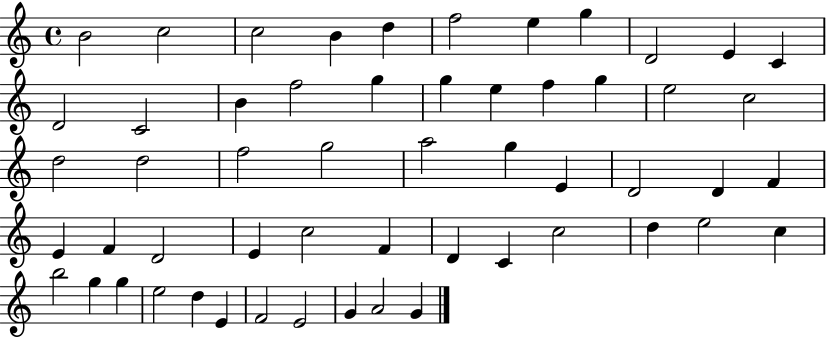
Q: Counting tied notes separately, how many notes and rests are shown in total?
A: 55